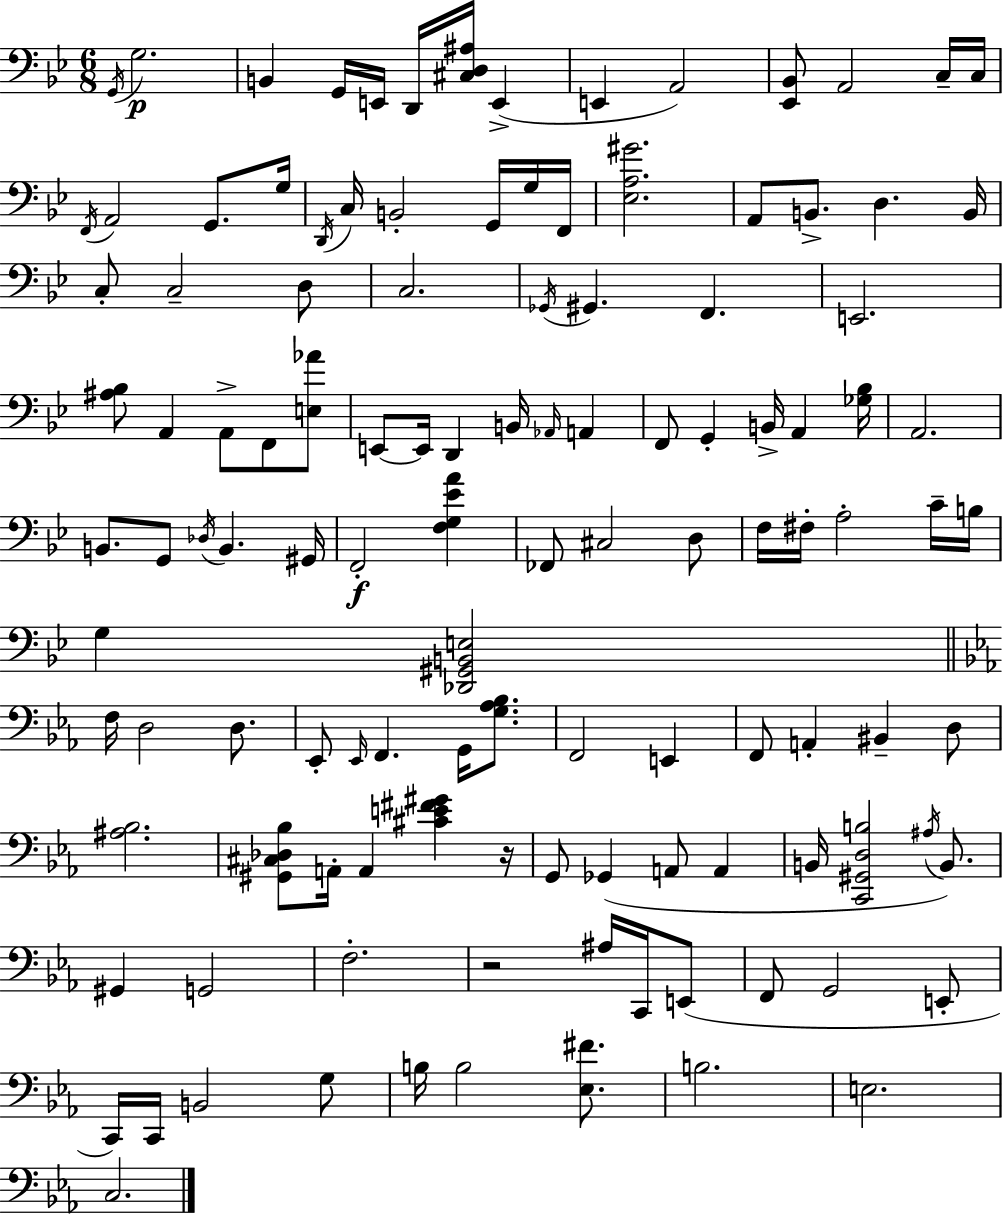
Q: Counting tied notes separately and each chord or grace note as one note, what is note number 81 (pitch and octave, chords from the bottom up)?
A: E2